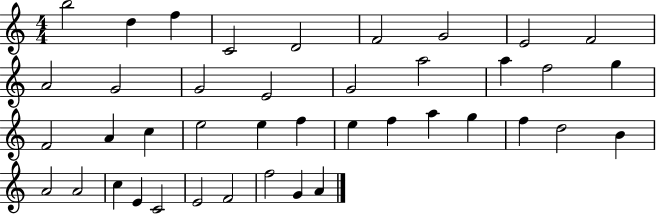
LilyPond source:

{
  \clef treble
  \numericTimeSignature
  \time 4/4
  \key c \major
  b''2 d''4 f''4 | c'2 d'2 | f'2 g'2 | e'2 f'2 | \break a'2 g'2 | g'2 e'2 | g'2 a''2 | a''4 f''2 g''4 | \break f'2 a'4 c''4 | e''2 e''4 f''4 | e''4 f''4 a''4 g''4 | f''4 d''2 b'4 | \break a'2 a'2 | c''4 e'4 c'2 | e'2 f'2 | f''2 g'4 a'4 | \break \bar "|."
}